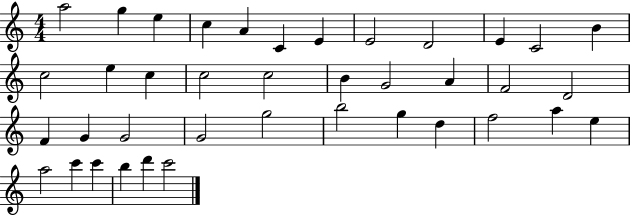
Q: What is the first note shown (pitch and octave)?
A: A5